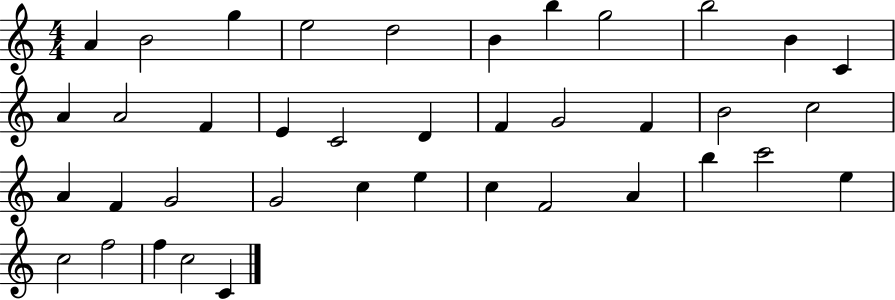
X:1
T:
M:4/4
L:1/8
K:C
A2 B4 g2 | e4 d4 | B2 b2 g4 | b4 B2 C2 |
A2 A4 F2 | E2 C4 D2 | F2 G4 F2 | B4 c4 |
A2 F2 G4 | G4 c2 e2 | c2 F4 A2 | b2 c'4 e2 |
c4 f4 | f2 c4 C2 |]